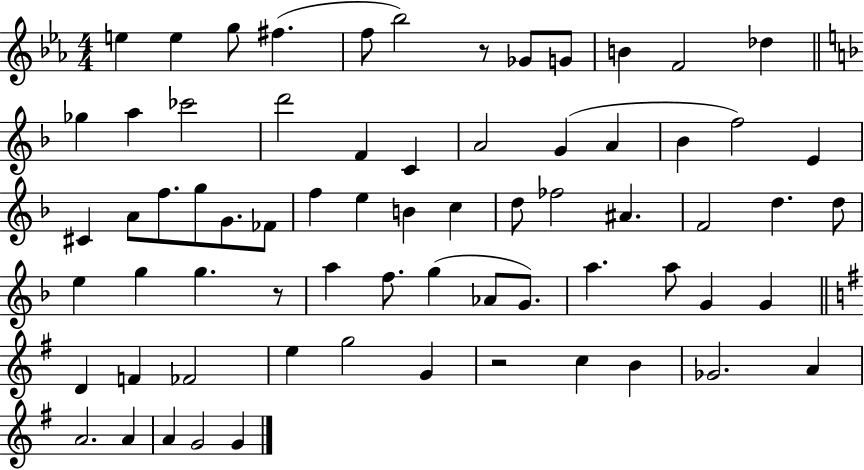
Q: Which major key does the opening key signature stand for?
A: Eb major